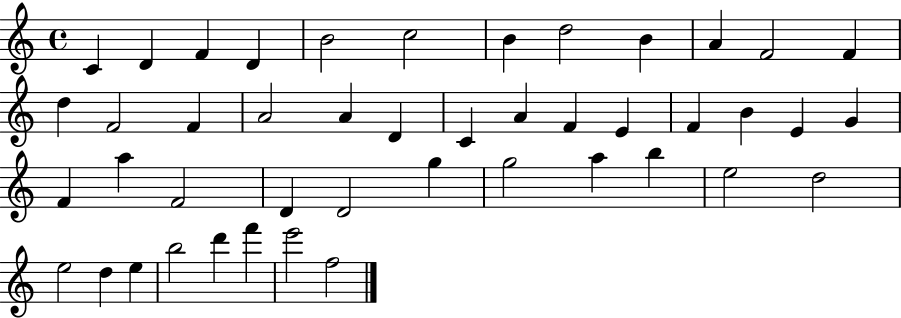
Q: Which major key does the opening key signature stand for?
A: C major